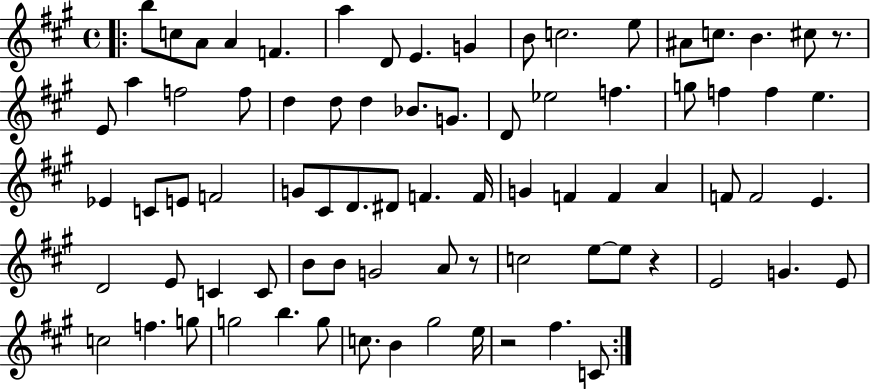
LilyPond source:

{
  \clef treble
  \time 4/4
  \defaultTimeSignature
  \key a \major
  \repeat volta 2 { \bar ".|:" b''8 c''8 a'8 a'4 f'4. | a''4 d'8 e'4. g'4 | b'8 c''2. e''8 | ais'8 c''8. b'4. cis''8 r8. | \break e'8 a''4 f''2 f''8 | d''4 d''8 d''4 bes'8. g'8. | d'8 ees''2 f''4. | g''8 f''4 f''4 e''4. | \break ees'4 c'8 e'8 f'2 | g'8 cis'8 d'8. dis'8 f'4. f'16 | g'4 f'4 f'4 a'4 | f'8 f'2 e'4. | \break d'2 e'8 c'4 c'8 | b'8 b'8 g'2 a'8 r8 | c''2 e''8~ e''8 r4 | e'2 g'4. e'8 | \break c''2 f''4. g''8 | g''2 b''4. g''8 | c''8. b'4 gis''2 e''16 | r2 fis''4. c'8 | \break }
}